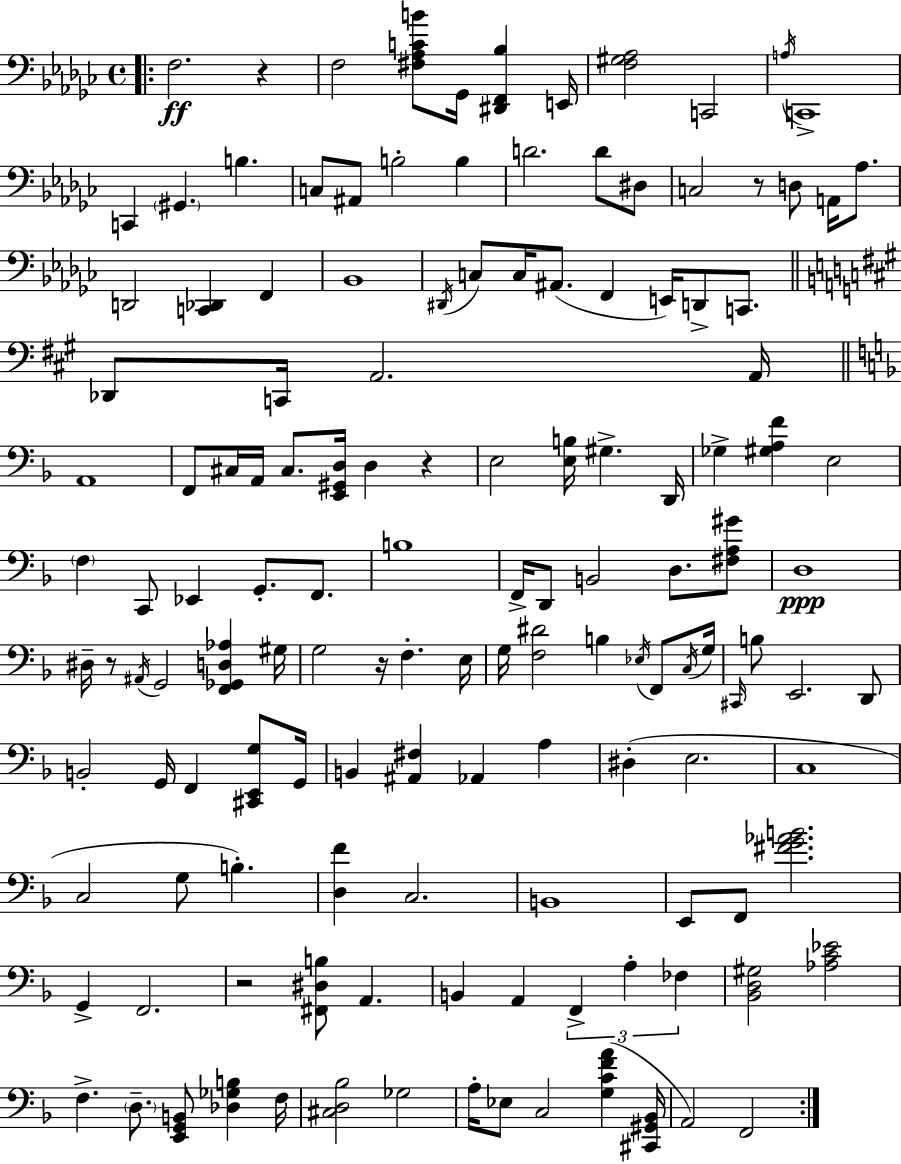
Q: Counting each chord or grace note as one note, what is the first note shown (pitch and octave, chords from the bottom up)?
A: F3